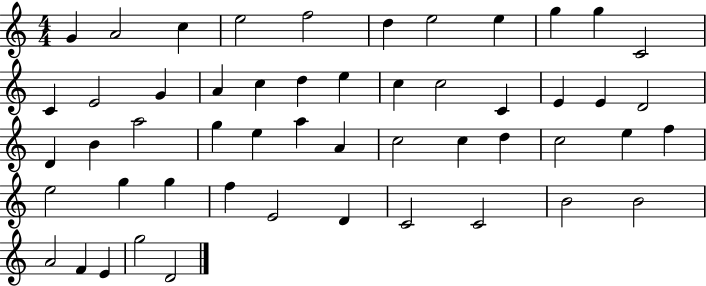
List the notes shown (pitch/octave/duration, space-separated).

G4/q A4/h C5/q E5/h F5/h D5/q E5/h E5/q G5/q G5/q C4/h C4/q E4/h G4/q A4/q C5/q D5/q E5/q C5/q C5/h C4/q E4/q E4/q D4/h D4/q B4/q A5/h G5/q E5/q A5/q A4/q C5/h C5/q D5/q C5/h E5/q F5/q E5/h G5/q G5/q F5/q E4/h D4/q C4/h C4/h B4/h B4/h A4/h F4/q E4/q G5/h D4/h